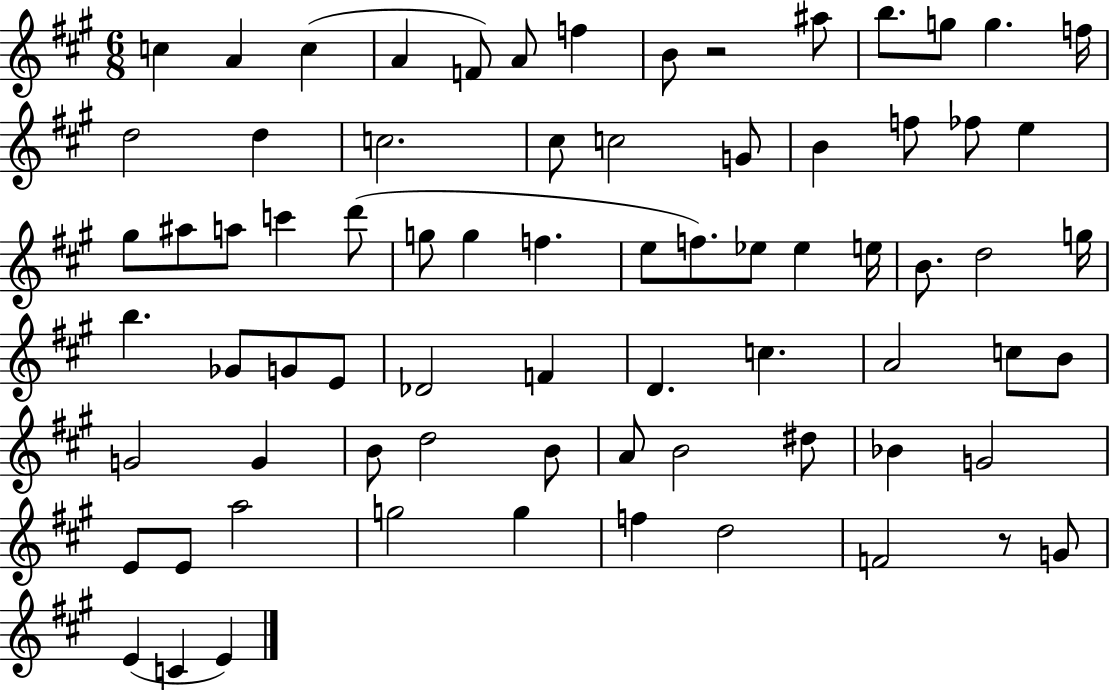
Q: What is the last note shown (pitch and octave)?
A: E4